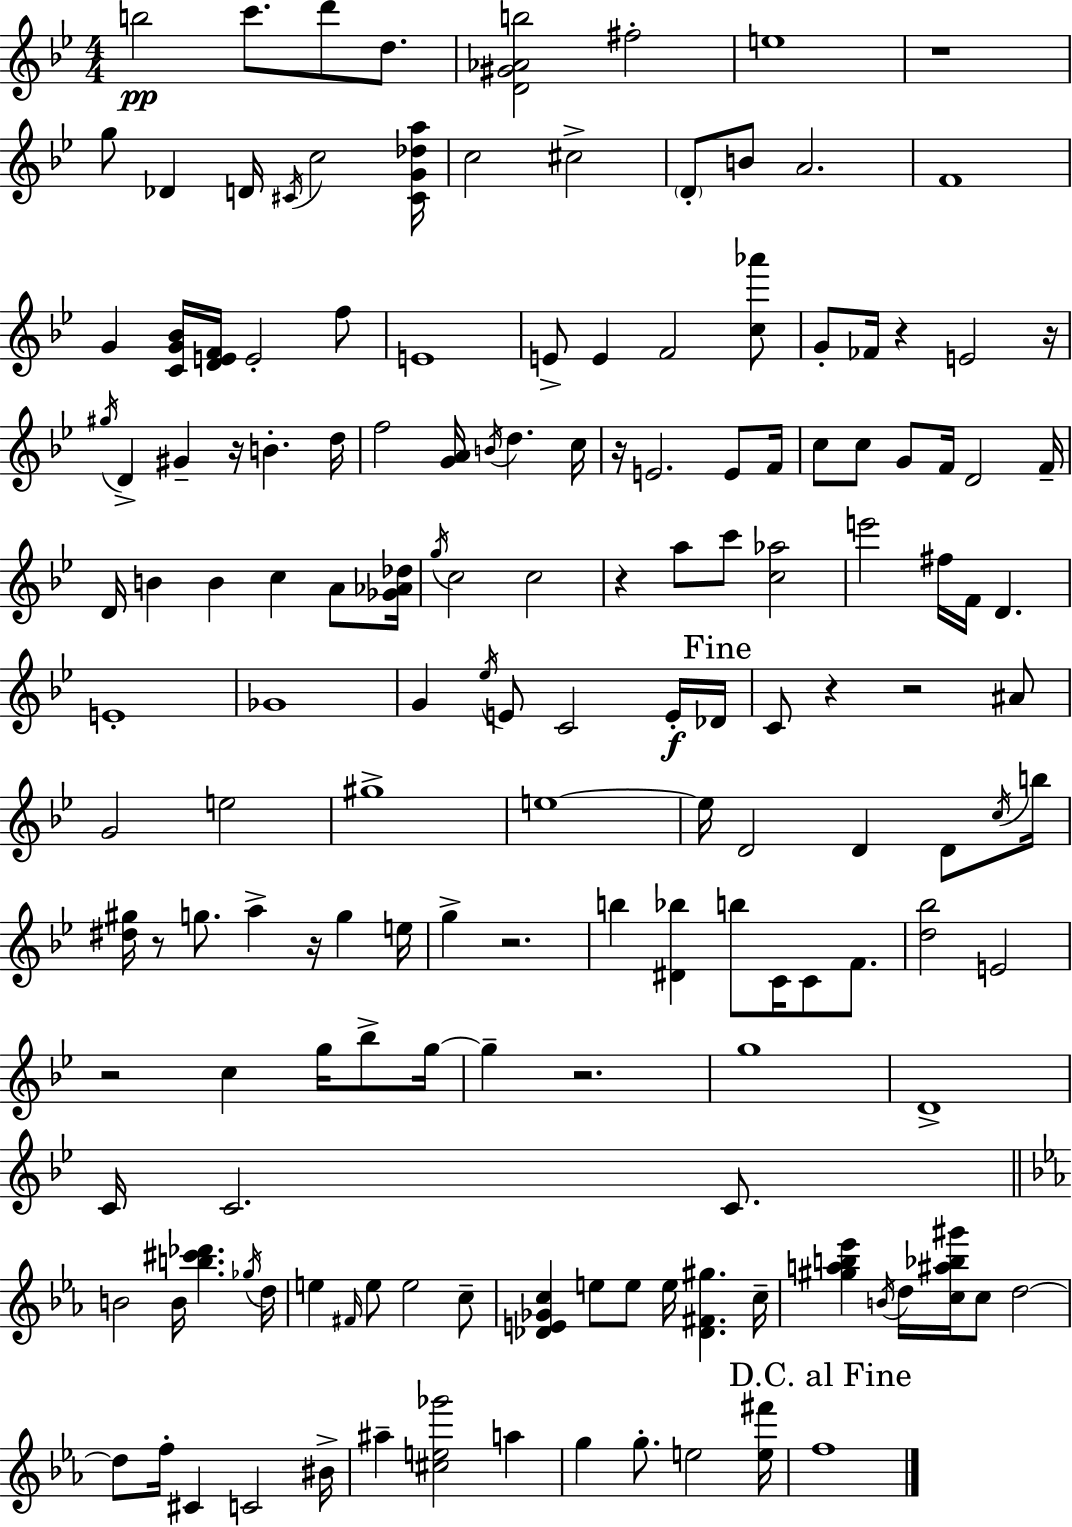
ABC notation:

X:1
T:
M:4/4
L:1/8
K:Bb
!pp!=b4 c'3/2 d' d3/2 | [D^G_A=b]4 .^f4 | =e8 | z8 |
g _D2 =D/2 {/^C/2} =c4 [^CG_da]/2 | c4 !accent!^c4 | .D =B A6 | F8 |
G2 [CGB]/2 [D=EF]/2 .=E4 f | =E8 | !accent!=E =E2 F4 [c_a'] | .G _F/2 z2 =E4 z/2 |
{/^g/2} !accent!D2 !tenuto!^G2 z/2 .=B3 d/2 | f4 [GA]/2 {/=B/2} d3 c/2 | z/2 =E6 =E F/2 | c c G F/2 D4 !tenuto!F/2 |
D/2 =B2 =B2 c2 A [_G_A_d]/2 | {/g/2} c4 c4 | z2 a c' [c_a]4 | =e'4 ^f/2 =F/2 D3 |
.=E8 | _G8 | G2 {/e/2} =E C4 !f!.=E/2 _D/2 "^Fine"| C z2 z4 ^A |
G4 =e4 | !accent!^g8 | =e8- | =e/2 D4 D2 D {/c/2} =b/2 |
[^d^g]/2 z =g3/2 !accent!a2 z/2 =g2 =e/2 | !accent!g2 z6 | =b2 [^D_b]2 =b C/2 C F3/2 | [db]4 =E4 |
z4 c2 g/2 !accent!b g/2- | !tenuto!g2 z6 | g8 | !accent!D8 |
C/2 C6 C3/2 ||
K:Eb
=B4 =B/2 [=b^c'_d']3 {/_g/2} =d/2 | =e2 {^F/2} =e =e4 !tenuto!c | [_D=E_Gc]2 =e =e =e/2 [_D^F^g]3 !tenuto!c/2 | [^g=a=be']2 {/=B/2} d/2 [c^a_b^g']/2 c d4- |
d .f/2 ^C2 =C4 !accent!^B/2 | !tenuto!^a2 [^c=e_g']4 =a2 | g2 .g3/2 =e4 [=e^f']/2 | f8 "^D.C. al Fine"|]